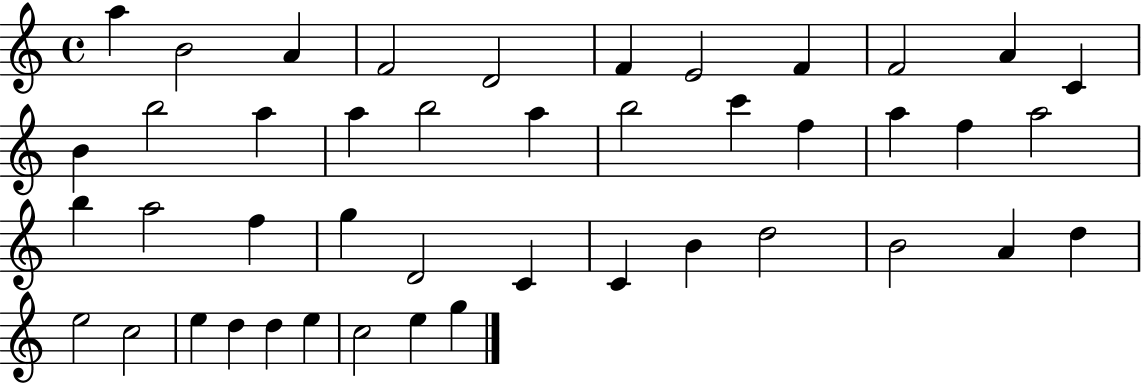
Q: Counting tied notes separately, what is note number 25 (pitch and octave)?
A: A5